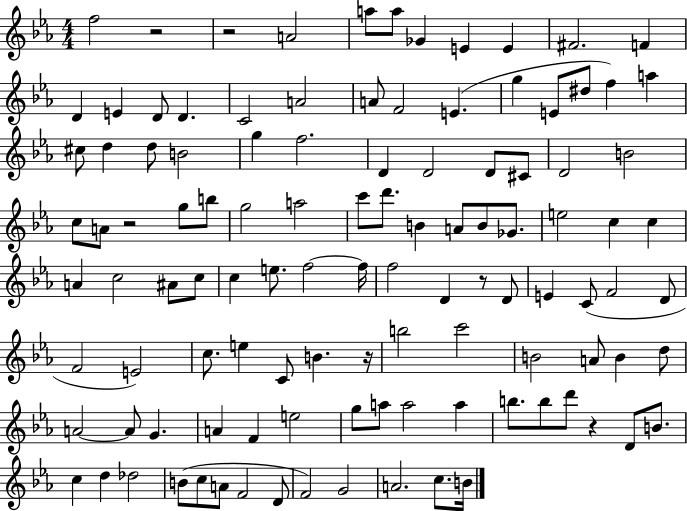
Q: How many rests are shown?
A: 6